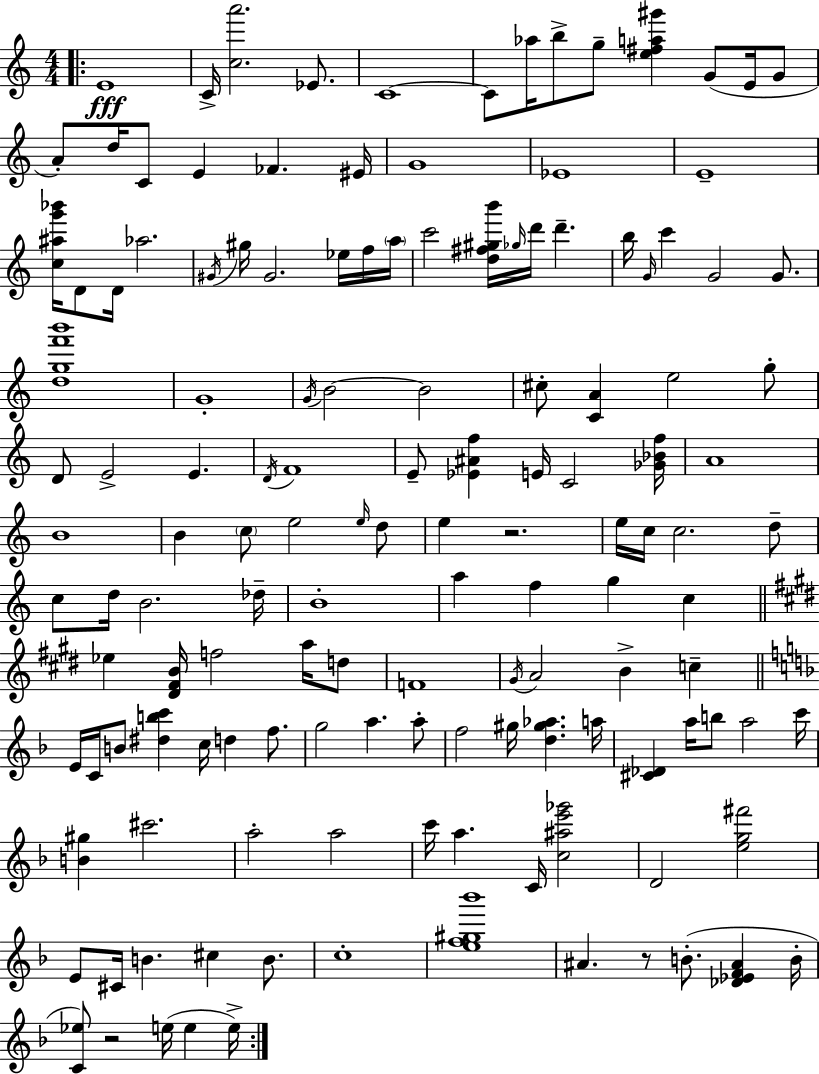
X:1
T:
M:4/4
L:1/8
K:C
|: !fff!E8 | !accent!C/2 [ca']6 _E3/2 | C8- | C _a/2 !accent!b !tenuto!g [e^f=a^g']2 (=G E/2 =G |
.A) d/2 C E2 _F3 ^E/2 | G8 | _E8 | !tenuto!E8 |
[c^ag'_b']/2 D D/2 _a6 | {/^G/2} ^g/2 ^G6 _e/2 f/2 a/2 | c'4 [d^f^gb']/2 {_g/2} d'/2 !tenuto!d'3 | b/2 {G/2} c'2 G4 G3/2 |
[dgf'b']8 | .G8 | {/G/2} B4- B4 | .^c [=CA]2 e4 .g |
D !accent!E4 E3 | {/D/2} F8 | !tenuto!E [_E^Af]2 =E/2 C4 [_G_Bf]/2 | A8 |
B8 | B2 c e4 {e/2} d | e2 z6 | e/2 c/2 c6 !tenuto!d |
c d/2 B6 !tenuto!_d/2 | .B8 | a2 f2 g2 c2 ||
K:E
_e2 [DFB]/2 =f4 a/2 =d | =F8 | {/G/2} A4 !accent!B2 !tenuto!=c2 ||
K:F
E/2 C/2 =B [^d=bc']2 c/2 =d2 f3/2 | g4 a3 .a | f4 ^g/2 [d^g_a]3 =a/2 | [^C_D]2 a/2 =b a4 =c'/2 |
[=B^g]2 ^c'6 | .a4 a4 | c'/2 a3 C/2 [c^ae'_g']4 | D4 [eg^f']4 |
E ^C/2 =B3 ^c2 =B3/2 | .c8 | [ef^gb']8 | ^A3 z (.=B3/2 [_D_EF^A]2 .=B/2 |
[C_e]) z4 (=e/2 =e2 !accent!=e/2) :|